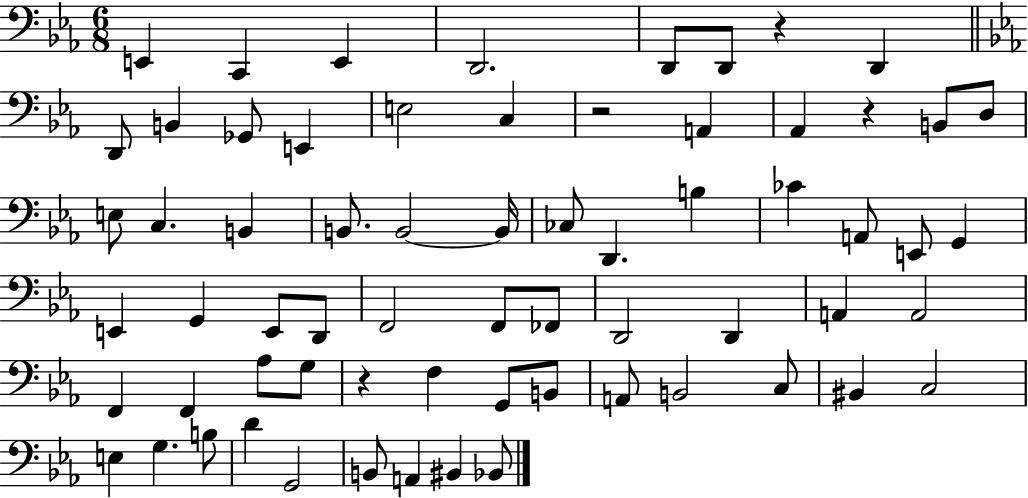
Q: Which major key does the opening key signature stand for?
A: Eb major